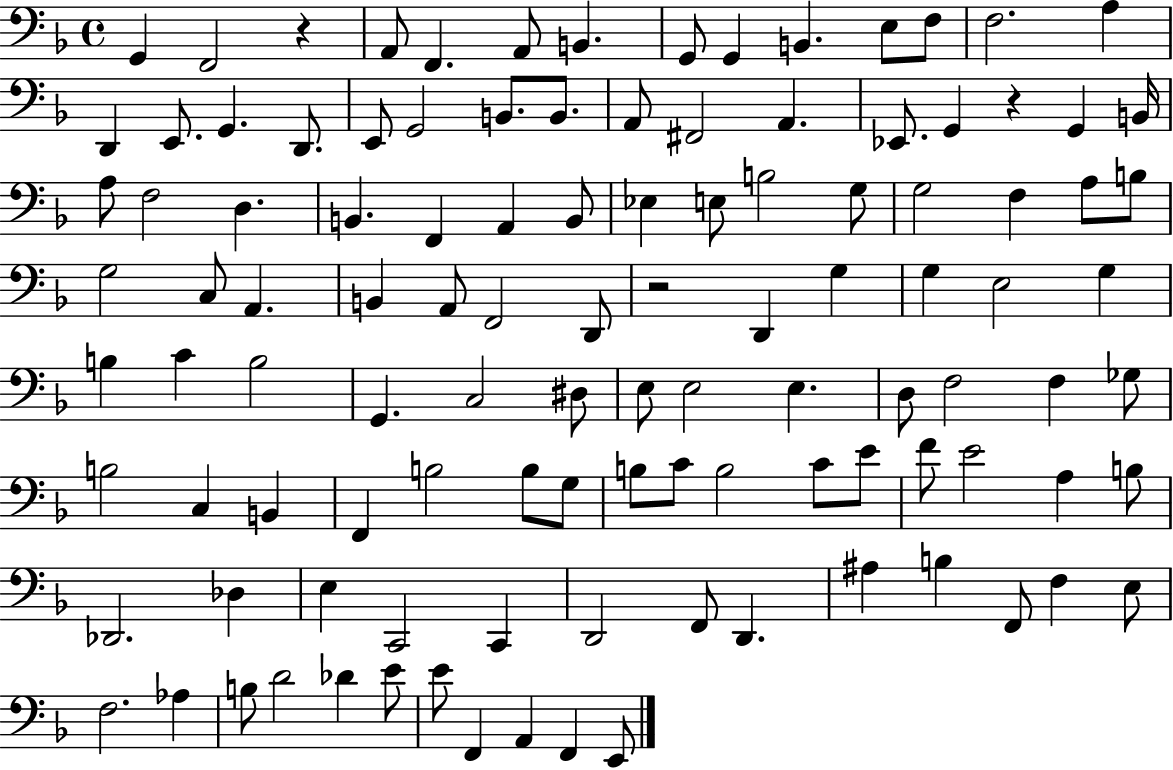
X:1
T:
M:C
L:1/8
K:F clef=bass
G,,2 F,,4 z2 | A,, F,,3 A,, =B,,3 | G,, G,,2 =B,,3 E, F, | F,6 A,2 |
D,,2 E,,3/2 G,,3 D,,3/2 | E,, G,,4 =B,,3/2 =B,,3/2 | A,, ^F,,4 A,,3 | _E,,3/2 G,,2 z2 G,,2 =B,,/2 |
A, F,4 D,3 | =B,,3 F,,2 A,,2 =B,, | _E,2 =E, =B,4 G, | G,4 F,2 A, =B, |
G,4 C, A,,3 | =B,,2 A,, F,,4 D,, | z4 D,,2 G,2 | G,2 E,4 G,2 |
=B,2 C2 =B,4 | G,,3 C,4 ^D, | E, E,4 E,3 | D, F,4 F,2 _G, |
=B,4 C,2 =B,,2 | F,,2 =B,4 =B, G, | =B, C =B,4 C E | F E4 A,2 =B, |
_D,,6 _D,2 | E,2 C,,4 C,,2 | D,,4 F,, D,,3 | ^A,2 =B,2 F,, F,2 E, |
F,6 _A,2 | =B, D4 _D2 E | E F,,2 A,,2 F,,2 E,, |]